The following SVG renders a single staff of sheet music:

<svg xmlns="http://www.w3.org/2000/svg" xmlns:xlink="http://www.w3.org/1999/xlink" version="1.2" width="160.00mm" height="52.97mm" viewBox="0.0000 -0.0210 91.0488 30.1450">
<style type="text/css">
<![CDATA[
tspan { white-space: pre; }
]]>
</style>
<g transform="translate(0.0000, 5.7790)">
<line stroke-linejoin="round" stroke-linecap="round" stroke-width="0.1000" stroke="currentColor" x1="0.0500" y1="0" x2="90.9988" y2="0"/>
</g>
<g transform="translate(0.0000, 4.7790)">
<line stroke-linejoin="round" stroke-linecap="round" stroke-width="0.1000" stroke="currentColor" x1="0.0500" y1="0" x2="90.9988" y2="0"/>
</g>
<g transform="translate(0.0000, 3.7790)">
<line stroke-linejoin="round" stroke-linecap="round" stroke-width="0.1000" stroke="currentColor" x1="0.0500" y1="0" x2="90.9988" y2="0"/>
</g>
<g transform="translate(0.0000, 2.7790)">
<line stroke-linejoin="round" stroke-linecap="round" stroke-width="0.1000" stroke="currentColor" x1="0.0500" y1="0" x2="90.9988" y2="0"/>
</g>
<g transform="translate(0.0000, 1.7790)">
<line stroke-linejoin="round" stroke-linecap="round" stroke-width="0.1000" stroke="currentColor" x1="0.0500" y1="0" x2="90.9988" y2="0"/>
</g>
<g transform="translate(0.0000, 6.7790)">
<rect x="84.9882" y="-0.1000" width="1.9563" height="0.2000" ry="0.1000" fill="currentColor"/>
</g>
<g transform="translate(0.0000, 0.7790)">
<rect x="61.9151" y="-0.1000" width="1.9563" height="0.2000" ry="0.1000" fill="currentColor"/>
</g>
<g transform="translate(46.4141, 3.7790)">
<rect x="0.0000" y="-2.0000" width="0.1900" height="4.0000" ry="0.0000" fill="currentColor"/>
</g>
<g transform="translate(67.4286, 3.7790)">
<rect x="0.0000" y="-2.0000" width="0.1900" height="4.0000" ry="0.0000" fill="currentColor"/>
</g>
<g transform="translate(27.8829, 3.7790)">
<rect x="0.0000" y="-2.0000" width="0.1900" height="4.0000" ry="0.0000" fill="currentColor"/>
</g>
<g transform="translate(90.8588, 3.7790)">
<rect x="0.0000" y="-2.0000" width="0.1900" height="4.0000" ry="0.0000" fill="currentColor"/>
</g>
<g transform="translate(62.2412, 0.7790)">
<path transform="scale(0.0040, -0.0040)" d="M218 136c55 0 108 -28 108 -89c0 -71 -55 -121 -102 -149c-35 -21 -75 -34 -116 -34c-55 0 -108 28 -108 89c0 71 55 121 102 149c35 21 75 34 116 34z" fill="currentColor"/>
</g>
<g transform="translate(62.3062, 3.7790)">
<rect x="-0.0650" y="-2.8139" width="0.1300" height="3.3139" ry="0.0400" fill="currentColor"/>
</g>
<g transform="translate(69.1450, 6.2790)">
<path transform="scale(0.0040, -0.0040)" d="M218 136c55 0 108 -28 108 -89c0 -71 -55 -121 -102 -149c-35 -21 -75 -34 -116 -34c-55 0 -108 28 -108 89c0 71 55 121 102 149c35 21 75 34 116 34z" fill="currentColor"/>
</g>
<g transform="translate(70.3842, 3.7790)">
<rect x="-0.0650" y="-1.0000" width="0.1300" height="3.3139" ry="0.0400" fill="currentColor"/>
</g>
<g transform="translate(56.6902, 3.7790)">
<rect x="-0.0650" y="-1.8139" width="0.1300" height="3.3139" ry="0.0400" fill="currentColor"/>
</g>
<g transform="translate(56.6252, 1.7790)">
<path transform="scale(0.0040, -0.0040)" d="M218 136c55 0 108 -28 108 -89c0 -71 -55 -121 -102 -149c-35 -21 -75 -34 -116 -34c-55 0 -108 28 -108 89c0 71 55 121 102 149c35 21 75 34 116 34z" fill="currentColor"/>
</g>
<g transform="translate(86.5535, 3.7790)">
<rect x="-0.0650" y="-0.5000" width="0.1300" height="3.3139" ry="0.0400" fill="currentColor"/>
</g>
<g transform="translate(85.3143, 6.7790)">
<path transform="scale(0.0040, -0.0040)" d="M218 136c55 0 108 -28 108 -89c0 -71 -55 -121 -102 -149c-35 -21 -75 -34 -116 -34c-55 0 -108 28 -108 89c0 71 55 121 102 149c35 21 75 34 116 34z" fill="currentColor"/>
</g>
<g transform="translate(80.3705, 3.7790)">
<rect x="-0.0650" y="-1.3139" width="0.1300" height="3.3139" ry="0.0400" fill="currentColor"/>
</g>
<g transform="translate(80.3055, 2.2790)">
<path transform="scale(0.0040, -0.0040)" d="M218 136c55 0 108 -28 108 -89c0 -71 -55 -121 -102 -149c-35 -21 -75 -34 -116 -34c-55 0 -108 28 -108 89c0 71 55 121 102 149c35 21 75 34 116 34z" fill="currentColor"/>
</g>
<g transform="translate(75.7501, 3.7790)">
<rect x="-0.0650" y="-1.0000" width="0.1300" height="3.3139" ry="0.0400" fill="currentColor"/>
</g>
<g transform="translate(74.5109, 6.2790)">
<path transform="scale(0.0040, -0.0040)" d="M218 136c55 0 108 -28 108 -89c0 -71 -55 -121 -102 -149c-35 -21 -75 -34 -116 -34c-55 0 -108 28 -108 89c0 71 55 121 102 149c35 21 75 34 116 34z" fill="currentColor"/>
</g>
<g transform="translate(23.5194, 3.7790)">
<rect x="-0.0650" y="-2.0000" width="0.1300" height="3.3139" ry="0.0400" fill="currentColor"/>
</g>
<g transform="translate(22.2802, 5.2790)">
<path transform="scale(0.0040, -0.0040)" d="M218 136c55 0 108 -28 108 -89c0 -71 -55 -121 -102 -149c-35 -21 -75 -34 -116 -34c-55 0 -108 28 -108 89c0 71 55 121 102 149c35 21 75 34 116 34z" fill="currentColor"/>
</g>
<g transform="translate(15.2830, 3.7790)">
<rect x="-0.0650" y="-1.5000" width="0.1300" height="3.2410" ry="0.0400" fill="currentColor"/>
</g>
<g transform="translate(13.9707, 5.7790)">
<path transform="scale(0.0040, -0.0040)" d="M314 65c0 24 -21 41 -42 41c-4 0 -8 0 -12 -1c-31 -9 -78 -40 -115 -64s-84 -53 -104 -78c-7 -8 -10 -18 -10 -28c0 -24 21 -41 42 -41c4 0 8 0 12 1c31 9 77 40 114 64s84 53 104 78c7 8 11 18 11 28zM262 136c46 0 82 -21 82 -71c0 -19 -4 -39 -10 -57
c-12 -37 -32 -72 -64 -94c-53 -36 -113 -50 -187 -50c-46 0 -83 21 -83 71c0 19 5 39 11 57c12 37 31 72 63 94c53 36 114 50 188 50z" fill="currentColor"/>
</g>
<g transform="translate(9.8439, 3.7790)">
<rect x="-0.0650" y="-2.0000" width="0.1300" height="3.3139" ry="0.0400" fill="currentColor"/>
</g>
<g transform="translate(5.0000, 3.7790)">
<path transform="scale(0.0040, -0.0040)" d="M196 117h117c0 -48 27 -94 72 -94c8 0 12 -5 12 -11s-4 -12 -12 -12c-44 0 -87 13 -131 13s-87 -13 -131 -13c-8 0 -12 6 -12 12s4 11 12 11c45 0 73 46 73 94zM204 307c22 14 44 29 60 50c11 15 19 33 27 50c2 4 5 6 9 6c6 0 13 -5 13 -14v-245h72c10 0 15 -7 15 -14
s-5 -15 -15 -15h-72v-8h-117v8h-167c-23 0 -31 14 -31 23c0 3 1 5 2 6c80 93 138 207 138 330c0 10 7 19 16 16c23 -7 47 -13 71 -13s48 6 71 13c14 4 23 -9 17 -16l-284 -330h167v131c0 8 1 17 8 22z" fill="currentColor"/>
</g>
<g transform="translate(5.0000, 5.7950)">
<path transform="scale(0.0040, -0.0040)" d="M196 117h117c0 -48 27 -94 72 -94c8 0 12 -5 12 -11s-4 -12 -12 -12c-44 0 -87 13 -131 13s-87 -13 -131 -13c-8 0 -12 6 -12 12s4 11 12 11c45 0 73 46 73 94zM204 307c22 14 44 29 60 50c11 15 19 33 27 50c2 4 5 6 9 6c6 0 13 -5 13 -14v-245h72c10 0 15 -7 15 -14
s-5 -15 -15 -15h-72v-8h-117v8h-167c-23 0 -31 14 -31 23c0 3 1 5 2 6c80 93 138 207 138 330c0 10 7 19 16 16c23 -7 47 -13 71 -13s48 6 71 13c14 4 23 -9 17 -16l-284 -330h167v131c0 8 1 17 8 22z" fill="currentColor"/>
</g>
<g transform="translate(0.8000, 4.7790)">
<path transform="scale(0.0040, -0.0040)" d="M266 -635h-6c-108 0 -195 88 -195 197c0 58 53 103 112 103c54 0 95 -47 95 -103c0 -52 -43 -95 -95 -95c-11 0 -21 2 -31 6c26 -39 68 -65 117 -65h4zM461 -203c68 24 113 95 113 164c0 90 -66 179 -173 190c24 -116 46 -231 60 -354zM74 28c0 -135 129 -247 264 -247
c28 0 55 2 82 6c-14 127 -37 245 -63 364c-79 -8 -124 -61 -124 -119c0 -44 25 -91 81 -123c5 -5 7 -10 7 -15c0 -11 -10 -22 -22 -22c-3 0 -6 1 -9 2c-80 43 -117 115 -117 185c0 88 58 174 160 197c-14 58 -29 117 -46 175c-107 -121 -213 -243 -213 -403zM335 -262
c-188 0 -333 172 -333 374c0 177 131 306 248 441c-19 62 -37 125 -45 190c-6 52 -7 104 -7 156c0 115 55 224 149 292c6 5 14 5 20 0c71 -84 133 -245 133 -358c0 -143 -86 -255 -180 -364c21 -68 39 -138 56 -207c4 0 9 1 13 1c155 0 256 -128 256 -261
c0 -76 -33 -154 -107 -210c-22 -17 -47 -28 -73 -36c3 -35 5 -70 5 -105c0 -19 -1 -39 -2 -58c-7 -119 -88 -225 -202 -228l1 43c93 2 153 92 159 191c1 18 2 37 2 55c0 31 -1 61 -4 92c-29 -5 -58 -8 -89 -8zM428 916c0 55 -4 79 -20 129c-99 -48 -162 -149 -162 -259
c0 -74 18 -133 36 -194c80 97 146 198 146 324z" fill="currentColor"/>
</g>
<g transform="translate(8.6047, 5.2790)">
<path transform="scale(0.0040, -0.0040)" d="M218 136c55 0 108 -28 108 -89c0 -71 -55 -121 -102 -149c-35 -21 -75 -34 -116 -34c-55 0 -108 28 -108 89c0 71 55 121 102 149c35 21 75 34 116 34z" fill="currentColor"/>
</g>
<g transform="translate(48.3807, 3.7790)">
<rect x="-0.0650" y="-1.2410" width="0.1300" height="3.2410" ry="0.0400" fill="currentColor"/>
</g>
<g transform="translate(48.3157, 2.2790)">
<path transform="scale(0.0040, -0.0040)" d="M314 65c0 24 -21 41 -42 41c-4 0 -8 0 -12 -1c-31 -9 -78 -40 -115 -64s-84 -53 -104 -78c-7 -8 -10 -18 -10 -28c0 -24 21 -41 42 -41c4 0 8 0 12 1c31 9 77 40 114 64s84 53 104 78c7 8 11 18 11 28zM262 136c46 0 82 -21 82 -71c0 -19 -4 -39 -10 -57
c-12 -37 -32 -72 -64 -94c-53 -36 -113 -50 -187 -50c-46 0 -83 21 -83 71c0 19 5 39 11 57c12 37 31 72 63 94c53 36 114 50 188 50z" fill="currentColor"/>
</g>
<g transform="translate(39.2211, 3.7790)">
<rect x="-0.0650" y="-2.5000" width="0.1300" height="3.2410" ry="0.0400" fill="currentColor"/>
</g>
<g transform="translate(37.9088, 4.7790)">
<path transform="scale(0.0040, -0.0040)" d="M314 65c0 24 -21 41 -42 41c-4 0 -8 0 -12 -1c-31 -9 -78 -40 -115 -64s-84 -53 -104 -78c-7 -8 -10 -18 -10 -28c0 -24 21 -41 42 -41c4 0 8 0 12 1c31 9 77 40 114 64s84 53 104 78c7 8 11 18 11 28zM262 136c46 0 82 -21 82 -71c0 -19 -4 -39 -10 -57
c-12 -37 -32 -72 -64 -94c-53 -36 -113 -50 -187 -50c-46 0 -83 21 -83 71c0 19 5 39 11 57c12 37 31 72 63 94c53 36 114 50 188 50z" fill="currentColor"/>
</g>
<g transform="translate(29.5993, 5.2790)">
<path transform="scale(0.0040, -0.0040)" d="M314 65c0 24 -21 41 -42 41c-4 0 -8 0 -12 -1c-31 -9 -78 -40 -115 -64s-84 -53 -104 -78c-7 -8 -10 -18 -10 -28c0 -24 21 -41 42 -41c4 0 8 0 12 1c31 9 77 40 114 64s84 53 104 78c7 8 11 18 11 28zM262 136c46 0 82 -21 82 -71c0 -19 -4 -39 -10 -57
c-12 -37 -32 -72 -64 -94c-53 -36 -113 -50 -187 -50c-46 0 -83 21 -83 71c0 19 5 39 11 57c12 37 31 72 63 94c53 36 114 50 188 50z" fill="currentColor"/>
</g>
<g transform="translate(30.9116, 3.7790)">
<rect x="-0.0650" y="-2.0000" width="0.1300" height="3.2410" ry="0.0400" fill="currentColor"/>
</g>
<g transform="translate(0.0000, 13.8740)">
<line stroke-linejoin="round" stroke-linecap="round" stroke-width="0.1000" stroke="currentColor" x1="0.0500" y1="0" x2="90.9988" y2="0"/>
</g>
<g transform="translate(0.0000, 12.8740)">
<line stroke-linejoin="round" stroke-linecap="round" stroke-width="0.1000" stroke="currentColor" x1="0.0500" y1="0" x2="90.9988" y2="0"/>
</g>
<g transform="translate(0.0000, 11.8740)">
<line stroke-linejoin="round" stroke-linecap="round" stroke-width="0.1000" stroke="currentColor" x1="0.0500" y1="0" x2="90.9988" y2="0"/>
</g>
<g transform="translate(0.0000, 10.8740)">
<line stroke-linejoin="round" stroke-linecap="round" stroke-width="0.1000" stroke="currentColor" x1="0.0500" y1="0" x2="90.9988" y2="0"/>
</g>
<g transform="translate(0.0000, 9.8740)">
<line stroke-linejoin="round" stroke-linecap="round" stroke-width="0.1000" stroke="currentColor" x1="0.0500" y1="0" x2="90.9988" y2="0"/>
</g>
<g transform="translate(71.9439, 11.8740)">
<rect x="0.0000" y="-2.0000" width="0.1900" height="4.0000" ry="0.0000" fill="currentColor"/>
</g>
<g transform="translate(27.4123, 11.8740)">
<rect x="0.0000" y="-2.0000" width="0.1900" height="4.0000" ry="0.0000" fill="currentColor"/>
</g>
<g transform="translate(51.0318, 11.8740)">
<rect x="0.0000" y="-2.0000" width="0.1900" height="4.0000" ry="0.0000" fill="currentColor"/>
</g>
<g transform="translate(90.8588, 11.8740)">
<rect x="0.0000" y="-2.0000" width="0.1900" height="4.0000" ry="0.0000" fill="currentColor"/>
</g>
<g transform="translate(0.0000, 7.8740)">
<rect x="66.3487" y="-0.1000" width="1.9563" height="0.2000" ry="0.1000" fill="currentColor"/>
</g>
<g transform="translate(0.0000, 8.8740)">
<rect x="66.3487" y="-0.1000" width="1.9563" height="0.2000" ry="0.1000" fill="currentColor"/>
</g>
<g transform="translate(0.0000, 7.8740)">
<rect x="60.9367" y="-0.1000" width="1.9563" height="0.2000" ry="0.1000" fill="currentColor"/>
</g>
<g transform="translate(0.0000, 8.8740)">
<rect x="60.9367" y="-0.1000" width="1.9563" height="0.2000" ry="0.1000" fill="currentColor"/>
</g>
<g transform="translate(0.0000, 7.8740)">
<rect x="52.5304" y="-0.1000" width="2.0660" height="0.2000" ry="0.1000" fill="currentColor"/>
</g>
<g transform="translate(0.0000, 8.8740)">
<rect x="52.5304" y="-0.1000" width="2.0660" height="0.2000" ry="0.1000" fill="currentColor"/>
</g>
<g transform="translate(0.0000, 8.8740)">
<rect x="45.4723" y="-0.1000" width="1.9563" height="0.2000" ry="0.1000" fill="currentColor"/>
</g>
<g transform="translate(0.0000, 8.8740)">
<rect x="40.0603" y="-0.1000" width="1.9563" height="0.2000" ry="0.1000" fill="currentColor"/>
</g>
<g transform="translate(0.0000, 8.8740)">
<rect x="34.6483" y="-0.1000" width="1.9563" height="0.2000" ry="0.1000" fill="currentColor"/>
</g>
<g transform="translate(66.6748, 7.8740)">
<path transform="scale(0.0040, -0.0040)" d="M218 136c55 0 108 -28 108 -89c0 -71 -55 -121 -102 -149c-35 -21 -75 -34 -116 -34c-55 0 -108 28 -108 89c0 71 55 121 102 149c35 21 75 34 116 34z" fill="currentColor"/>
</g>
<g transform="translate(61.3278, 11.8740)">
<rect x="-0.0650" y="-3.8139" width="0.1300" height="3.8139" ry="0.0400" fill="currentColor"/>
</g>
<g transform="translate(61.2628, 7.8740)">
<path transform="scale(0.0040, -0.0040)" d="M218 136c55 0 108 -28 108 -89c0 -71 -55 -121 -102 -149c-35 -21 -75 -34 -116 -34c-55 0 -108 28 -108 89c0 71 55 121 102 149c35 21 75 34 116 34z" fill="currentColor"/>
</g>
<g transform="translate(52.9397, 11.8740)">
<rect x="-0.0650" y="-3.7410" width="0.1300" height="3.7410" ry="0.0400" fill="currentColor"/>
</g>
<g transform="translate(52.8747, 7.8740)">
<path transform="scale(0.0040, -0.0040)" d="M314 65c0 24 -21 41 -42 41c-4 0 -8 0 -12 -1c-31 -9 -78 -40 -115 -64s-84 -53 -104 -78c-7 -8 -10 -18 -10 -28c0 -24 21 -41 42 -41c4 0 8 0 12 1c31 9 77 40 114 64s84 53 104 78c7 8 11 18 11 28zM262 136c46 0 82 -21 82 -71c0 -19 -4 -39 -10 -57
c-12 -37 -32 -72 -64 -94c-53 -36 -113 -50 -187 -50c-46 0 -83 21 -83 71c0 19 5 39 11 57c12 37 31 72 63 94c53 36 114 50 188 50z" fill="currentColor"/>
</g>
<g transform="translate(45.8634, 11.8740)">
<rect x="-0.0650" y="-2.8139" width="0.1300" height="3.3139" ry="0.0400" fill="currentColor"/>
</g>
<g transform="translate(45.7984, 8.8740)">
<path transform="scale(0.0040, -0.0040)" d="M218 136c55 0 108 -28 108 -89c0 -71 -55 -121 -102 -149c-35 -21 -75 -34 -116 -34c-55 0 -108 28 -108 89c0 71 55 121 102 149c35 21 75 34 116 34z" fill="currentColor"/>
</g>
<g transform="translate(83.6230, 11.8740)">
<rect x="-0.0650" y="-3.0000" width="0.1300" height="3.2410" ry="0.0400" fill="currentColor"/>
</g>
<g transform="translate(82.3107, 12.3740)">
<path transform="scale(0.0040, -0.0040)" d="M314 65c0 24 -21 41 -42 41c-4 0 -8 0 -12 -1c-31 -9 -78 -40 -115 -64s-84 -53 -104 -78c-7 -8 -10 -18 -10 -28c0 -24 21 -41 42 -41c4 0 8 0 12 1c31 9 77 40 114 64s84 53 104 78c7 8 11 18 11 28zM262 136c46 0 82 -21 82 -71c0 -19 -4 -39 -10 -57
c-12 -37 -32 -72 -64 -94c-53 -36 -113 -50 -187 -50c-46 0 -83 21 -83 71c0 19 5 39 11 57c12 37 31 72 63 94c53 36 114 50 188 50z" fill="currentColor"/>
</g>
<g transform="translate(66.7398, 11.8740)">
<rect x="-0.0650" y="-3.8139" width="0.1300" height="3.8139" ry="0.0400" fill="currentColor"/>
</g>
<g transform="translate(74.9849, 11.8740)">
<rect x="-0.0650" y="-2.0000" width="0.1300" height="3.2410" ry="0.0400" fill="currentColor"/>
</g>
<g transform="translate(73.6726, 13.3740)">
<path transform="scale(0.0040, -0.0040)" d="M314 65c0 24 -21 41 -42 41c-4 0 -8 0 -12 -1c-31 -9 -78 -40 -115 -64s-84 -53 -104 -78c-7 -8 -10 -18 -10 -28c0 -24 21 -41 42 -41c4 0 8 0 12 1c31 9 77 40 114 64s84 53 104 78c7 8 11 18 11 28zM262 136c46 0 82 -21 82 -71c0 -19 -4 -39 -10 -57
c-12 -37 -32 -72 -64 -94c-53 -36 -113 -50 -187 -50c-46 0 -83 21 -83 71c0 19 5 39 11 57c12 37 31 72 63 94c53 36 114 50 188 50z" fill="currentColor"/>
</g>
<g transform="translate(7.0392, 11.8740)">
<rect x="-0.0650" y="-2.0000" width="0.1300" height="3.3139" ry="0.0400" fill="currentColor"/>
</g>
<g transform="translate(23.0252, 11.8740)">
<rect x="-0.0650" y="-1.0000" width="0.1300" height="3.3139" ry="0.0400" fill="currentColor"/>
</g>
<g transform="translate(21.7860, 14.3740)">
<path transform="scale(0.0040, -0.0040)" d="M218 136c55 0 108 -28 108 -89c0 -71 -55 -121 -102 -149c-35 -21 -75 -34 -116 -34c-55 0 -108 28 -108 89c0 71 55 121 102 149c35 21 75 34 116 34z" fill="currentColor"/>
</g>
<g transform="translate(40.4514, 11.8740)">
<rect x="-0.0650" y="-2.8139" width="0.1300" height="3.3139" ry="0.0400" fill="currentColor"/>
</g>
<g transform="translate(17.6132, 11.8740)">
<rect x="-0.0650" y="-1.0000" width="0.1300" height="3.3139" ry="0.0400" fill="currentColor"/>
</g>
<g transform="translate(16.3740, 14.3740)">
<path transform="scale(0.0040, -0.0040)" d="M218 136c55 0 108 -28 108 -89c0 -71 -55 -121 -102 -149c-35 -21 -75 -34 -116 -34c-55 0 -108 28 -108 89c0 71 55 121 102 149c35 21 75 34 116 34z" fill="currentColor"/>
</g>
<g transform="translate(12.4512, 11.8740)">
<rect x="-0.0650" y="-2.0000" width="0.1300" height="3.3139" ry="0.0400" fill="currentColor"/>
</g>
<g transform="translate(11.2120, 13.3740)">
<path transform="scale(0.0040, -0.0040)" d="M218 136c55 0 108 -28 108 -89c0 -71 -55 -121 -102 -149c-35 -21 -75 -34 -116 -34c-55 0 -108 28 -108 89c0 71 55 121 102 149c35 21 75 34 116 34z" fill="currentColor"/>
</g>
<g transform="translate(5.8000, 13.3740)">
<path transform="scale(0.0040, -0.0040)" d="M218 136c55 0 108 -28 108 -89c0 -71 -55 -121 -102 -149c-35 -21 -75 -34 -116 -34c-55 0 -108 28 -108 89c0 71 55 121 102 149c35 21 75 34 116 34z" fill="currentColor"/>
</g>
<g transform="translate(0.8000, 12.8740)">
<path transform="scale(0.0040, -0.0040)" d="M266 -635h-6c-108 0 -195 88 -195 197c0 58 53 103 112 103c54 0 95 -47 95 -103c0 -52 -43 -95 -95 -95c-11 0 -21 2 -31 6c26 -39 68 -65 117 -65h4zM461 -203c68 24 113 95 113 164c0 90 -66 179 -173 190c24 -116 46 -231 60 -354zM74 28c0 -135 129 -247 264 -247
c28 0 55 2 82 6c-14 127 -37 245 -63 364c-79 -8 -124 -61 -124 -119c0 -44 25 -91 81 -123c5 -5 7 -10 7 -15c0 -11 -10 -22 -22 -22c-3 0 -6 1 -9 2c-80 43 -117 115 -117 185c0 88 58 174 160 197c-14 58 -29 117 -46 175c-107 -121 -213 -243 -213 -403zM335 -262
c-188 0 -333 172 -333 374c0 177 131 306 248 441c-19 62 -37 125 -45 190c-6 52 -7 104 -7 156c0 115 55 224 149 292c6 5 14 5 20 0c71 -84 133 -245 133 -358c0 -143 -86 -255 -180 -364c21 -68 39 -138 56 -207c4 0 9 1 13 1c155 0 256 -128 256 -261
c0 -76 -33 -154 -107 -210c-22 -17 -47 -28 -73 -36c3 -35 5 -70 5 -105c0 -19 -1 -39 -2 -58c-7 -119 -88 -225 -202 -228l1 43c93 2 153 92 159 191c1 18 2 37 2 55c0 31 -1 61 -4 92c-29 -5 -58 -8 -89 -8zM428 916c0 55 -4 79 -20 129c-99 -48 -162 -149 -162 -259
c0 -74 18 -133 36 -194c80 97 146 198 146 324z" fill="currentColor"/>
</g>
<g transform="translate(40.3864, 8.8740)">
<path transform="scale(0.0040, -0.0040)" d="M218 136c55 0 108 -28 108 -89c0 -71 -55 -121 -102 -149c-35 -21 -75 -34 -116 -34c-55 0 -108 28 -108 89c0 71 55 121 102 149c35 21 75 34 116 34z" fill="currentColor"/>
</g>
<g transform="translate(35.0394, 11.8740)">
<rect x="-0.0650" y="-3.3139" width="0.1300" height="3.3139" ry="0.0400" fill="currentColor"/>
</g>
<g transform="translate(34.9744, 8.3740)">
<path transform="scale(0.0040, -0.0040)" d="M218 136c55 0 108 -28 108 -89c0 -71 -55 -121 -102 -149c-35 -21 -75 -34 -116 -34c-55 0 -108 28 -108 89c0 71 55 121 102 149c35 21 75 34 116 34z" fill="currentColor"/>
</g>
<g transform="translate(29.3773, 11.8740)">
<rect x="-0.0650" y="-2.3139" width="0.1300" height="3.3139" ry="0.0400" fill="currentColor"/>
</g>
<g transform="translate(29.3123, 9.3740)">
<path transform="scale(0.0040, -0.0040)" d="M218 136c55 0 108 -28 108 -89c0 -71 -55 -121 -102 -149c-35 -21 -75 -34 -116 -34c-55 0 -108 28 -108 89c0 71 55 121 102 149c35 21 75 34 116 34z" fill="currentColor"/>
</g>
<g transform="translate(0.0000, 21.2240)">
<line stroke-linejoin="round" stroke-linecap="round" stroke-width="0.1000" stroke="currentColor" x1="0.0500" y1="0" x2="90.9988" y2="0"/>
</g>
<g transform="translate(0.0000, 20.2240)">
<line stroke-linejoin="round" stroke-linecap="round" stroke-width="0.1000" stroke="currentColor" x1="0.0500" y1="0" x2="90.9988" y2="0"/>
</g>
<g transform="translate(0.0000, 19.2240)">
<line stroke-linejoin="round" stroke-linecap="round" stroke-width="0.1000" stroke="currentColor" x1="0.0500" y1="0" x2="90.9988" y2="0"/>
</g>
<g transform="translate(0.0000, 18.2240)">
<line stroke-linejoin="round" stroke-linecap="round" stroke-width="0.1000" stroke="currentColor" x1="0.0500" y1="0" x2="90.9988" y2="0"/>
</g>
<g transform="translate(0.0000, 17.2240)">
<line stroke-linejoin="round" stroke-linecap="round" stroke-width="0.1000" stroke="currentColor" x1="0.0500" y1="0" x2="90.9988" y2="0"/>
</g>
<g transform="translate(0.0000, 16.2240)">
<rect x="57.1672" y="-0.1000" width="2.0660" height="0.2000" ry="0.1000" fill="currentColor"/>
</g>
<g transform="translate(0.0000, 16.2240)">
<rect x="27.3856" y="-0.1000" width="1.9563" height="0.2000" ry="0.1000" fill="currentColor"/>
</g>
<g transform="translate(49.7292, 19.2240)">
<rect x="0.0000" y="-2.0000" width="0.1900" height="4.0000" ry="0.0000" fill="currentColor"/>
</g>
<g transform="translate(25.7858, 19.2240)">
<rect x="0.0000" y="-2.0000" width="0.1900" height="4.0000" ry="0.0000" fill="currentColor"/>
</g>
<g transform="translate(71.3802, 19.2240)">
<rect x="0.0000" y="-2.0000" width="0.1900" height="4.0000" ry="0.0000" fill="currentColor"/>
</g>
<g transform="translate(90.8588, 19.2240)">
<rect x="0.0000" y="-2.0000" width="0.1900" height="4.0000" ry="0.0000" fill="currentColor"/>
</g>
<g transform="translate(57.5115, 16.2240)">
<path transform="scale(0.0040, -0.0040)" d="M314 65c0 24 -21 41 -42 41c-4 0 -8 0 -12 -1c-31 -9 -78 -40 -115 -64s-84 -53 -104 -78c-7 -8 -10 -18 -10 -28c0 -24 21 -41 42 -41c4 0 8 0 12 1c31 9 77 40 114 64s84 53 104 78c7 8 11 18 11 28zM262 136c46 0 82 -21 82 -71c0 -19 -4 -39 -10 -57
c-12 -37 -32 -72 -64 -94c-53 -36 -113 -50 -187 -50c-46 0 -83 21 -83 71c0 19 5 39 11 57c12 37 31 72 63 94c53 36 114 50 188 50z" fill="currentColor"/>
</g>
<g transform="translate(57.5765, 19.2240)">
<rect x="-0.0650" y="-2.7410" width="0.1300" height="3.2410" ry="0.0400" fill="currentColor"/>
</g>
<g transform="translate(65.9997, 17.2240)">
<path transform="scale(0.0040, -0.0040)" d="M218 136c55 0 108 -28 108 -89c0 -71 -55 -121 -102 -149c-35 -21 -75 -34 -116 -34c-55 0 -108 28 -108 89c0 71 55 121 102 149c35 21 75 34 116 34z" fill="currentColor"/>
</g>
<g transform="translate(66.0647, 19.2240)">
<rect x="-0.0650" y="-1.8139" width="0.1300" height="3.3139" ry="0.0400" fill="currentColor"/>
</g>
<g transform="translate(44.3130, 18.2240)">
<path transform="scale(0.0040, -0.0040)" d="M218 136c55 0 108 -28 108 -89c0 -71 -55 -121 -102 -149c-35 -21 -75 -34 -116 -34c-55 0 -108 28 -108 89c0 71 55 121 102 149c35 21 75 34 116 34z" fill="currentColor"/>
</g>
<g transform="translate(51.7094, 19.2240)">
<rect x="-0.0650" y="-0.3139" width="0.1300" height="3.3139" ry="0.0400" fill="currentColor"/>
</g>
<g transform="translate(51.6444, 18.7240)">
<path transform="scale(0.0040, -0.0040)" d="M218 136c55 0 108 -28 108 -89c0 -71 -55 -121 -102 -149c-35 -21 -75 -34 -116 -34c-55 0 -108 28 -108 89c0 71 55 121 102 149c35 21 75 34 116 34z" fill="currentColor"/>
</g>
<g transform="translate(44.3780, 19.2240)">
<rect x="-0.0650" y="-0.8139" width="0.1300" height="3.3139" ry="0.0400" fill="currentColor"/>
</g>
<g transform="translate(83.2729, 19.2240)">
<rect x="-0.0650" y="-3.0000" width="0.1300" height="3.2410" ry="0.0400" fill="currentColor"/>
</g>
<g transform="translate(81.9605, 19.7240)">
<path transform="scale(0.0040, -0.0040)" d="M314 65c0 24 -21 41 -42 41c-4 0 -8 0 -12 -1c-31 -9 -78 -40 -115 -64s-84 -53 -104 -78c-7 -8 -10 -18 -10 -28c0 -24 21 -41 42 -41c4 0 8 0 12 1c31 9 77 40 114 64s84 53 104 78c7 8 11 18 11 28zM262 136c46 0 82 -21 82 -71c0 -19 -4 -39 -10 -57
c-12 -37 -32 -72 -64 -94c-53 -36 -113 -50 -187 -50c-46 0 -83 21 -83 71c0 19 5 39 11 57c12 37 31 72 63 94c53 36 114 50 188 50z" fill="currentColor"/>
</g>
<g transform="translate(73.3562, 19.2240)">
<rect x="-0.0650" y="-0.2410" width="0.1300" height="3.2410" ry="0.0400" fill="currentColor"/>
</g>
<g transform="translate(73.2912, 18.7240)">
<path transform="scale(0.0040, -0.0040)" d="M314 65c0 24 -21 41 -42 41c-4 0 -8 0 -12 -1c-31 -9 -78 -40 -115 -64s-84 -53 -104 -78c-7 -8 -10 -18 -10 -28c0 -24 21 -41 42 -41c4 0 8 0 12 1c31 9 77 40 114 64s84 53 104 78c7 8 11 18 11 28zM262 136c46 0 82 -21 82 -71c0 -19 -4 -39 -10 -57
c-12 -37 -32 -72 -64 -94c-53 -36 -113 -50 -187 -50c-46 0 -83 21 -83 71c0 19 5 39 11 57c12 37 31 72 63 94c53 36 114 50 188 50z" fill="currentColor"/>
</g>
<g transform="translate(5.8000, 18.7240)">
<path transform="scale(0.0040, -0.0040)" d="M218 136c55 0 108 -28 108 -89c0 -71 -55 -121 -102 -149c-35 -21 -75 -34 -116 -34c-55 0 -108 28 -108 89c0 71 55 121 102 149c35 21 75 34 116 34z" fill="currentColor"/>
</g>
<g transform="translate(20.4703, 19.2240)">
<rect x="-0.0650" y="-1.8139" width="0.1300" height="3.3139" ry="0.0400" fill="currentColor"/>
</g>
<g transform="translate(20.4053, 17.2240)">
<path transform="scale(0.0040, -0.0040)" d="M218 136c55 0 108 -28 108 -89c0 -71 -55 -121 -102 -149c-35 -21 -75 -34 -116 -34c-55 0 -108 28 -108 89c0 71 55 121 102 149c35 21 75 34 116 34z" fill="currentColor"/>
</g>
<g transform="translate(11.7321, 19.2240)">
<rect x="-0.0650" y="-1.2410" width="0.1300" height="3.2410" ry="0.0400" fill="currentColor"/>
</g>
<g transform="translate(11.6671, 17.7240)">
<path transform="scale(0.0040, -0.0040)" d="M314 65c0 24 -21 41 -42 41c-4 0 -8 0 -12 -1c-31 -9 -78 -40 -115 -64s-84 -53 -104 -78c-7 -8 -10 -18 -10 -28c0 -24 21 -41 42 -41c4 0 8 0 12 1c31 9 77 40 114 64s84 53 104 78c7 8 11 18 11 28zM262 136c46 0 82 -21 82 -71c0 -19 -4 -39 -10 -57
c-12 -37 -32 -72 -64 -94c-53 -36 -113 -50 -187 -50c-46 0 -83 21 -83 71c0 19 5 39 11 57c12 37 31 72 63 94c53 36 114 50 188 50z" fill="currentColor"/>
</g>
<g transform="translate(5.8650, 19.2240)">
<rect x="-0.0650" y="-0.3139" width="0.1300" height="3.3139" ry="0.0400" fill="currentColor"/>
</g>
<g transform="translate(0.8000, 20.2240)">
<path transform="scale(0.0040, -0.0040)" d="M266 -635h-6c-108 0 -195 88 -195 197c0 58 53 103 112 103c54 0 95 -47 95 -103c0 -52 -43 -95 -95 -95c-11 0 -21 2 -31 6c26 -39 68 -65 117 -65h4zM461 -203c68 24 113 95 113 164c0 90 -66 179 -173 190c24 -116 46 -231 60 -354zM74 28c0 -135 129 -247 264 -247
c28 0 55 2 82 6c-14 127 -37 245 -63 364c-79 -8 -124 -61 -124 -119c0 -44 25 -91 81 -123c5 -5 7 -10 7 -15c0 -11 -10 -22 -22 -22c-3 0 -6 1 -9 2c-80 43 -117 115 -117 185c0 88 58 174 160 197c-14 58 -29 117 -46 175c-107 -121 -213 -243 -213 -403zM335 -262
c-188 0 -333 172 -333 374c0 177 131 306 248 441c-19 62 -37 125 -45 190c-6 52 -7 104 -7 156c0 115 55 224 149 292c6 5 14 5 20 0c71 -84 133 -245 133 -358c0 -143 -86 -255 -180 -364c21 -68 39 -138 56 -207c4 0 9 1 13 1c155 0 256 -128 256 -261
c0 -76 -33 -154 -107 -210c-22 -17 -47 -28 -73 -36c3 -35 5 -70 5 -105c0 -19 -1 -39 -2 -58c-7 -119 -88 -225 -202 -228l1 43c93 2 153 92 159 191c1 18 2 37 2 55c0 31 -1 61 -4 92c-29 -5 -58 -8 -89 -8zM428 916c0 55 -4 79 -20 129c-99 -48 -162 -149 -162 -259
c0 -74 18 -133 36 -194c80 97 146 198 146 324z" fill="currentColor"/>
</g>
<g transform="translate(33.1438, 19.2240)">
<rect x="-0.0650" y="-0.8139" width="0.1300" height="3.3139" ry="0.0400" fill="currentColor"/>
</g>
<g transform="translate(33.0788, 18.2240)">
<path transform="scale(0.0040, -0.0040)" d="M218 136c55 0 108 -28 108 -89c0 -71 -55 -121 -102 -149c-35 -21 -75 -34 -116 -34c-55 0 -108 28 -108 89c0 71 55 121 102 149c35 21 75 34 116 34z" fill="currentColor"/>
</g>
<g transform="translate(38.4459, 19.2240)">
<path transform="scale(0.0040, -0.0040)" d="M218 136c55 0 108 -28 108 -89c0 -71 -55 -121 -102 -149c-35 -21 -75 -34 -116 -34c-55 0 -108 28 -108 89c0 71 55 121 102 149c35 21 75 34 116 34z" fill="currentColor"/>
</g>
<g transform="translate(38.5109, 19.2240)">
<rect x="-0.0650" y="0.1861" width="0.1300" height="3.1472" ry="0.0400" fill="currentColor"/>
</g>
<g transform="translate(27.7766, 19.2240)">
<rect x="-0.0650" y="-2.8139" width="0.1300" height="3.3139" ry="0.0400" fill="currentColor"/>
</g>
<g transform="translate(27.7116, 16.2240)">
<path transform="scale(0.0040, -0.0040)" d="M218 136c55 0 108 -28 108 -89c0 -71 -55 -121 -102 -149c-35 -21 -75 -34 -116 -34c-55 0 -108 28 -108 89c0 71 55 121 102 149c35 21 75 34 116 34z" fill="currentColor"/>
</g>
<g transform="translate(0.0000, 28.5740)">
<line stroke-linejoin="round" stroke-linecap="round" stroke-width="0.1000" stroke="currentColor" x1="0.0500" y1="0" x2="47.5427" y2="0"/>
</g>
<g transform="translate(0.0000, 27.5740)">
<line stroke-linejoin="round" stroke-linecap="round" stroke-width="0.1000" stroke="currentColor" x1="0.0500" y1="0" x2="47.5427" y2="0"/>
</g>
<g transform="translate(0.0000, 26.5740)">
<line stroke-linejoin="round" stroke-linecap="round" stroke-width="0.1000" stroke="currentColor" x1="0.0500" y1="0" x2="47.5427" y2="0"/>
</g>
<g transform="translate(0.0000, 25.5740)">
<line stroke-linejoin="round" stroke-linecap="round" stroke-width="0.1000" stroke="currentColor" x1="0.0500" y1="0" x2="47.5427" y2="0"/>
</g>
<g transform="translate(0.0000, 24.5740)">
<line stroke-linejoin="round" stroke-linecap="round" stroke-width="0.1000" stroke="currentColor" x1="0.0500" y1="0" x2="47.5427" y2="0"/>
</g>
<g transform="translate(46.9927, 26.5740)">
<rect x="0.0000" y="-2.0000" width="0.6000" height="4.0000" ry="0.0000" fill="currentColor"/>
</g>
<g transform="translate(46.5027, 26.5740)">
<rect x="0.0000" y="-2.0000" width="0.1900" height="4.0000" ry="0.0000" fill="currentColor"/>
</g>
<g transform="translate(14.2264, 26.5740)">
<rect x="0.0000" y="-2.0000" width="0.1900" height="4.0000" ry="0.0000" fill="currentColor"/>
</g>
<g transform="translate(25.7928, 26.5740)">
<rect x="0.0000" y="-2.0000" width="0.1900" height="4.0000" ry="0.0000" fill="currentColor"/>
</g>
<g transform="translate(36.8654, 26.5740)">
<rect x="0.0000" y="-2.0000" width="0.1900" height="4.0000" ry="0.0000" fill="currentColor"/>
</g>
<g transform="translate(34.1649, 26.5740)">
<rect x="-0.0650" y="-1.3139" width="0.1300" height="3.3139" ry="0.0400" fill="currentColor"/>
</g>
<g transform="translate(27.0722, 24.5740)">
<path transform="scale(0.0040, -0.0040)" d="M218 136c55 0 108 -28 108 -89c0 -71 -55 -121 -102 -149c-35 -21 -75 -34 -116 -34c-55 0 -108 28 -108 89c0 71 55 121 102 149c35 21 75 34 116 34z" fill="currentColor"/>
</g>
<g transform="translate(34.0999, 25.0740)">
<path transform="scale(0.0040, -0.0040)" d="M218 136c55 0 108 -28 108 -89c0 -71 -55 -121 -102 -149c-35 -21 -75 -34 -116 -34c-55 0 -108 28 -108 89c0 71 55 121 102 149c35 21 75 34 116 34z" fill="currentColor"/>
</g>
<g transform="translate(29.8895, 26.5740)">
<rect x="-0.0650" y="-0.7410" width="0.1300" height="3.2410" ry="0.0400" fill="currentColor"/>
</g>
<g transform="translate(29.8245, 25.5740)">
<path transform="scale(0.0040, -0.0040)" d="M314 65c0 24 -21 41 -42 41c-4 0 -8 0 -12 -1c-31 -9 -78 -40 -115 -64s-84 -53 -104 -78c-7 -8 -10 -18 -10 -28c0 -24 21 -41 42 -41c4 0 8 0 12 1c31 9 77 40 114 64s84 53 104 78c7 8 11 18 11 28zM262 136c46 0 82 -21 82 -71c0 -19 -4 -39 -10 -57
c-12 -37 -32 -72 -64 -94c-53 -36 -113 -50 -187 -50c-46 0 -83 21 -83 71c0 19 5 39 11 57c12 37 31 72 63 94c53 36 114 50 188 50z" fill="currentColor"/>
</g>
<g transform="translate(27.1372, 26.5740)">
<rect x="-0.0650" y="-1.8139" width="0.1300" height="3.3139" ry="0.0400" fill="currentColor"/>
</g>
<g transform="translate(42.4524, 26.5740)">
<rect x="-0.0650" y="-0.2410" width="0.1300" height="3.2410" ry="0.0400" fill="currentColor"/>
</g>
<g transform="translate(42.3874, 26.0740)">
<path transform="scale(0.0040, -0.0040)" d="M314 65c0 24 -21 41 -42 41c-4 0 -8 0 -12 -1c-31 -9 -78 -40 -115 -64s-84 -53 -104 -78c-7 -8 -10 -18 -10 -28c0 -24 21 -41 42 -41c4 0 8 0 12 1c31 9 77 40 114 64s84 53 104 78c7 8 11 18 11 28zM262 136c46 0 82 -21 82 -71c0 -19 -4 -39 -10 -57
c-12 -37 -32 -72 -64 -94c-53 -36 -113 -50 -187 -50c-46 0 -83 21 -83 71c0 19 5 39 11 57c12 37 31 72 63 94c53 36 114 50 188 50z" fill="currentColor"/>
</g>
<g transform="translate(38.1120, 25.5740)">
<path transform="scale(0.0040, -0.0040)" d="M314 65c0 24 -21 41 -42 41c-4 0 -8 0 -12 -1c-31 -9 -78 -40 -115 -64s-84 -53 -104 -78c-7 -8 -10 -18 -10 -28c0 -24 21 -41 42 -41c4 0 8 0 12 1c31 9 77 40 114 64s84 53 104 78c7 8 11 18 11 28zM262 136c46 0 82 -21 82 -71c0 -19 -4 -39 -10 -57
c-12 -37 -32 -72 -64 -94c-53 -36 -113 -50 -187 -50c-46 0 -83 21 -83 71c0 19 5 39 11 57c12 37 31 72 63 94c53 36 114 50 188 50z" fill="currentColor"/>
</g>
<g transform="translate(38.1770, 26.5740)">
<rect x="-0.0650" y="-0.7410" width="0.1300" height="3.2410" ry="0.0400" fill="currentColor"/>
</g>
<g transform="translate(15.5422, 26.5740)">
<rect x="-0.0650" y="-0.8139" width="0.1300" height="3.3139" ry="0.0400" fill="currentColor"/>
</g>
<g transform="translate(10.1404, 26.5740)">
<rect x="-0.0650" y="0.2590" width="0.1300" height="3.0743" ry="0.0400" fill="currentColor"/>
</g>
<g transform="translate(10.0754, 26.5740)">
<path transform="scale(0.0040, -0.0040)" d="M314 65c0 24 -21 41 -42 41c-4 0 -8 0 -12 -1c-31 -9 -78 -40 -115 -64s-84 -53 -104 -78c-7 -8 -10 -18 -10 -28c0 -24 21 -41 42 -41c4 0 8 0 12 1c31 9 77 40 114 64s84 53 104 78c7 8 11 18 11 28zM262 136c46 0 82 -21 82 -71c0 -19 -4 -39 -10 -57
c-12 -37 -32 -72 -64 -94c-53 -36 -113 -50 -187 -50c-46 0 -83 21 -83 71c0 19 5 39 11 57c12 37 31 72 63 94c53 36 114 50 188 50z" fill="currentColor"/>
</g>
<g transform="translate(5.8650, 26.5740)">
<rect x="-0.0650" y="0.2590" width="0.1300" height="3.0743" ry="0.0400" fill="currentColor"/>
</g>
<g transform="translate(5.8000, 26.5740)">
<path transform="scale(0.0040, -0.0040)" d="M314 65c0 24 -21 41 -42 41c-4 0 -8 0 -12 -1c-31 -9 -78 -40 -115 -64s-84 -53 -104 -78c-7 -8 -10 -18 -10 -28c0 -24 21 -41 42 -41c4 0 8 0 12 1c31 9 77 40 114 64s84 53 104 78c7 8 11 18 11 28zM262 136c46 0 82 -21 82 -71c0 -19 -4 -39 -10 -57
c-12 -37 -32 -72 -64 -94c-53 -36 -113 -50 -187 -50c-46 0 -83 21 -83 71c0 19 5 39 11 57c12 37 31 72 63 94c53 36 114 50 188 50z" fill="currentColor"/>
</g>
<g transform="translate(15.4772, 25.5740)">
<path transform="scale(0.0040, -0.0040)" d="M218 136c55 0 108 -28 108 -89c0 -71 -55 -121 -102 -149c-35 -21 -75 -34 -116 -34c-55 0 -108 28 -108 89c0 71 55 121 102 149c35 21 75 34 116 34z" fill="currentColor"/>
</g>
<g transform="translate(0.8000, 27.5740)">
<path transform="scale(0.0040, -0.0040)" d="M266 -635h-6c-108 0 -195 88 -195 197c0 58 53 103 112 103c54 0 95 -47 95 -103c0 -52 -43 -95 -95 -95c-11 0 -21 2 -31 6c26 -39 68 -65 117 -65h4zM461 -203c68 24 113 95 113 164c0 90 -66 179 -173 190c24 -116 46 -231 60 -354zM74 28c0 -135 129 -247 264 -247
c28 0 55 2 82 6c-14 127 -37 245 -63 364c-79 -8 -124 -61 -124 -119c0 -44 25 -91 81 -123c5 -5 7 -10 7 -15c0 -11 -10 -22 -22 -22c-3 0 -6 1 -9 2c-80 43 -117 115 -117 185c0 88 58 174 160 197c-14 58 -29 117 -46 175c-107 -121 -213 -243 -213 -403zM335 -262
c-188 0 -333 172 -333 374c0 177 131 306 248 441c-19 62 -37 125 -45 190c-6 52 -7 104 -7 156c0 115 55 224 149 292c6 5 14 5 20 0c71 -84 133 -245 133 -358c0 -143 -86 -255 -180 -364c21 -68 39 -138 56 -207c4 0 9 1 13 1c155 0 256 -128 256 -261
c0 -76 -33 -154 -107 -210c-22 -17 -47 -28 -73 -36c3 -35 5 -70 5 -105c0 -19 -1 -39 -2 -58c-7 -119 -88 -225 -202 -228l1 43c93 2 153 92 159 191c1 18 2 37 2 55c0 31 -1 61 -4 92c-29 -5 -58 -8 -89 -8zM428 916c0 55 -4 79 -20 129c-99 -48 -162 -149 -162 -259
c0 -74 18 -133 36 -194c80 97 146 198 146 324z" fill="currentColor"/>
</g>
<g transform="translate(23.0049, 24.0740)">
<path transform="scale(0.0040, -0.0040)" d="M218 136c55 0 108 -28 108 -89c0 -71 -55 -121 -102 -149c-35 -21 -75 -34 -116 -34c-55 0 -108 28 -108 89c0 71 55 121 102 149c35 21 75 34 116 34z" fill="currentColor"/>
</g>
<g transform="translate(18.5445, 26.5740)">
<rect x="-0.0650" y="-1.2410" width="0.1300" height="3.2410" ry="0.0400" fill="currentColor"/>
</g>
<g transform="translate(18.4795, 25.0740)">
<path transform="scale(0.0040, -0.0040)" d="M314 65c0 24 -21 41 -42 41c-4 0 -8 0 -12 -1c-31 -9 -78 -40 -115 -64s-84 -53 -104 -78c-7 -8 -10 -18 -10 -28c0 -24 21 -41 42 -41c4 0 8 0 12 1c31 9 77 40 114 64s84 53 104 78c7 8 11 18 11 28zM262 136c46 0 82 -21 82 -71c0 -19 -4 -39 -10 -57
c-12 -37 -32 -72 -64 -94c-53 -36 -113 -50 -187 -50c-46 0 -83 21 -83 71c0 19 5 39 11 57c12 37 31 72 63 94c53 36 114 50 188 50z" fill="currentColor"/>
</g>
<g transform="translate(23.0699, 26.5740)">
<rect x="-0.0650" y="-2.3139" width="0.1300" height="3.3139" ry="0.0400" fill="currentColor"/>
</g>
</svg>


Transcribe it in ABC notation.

X:1
T:
M:4/4
L:1/8
K:C
F2 E4 F2 | F4 G4 | e4 f2 a2 | D2 D2 e2 C2 |
F2 F2 D2 D2 | g2 b2 a2 a2 | c'4 c'2 c'2 | F4 A4 |
c2 e4 f2 | a2 d2 B2 d2 | c2 a4 f2 | c4 A4 |
B4 B4 | d2 e4 g2 | f2 d4 e2 | d4 c4 |]